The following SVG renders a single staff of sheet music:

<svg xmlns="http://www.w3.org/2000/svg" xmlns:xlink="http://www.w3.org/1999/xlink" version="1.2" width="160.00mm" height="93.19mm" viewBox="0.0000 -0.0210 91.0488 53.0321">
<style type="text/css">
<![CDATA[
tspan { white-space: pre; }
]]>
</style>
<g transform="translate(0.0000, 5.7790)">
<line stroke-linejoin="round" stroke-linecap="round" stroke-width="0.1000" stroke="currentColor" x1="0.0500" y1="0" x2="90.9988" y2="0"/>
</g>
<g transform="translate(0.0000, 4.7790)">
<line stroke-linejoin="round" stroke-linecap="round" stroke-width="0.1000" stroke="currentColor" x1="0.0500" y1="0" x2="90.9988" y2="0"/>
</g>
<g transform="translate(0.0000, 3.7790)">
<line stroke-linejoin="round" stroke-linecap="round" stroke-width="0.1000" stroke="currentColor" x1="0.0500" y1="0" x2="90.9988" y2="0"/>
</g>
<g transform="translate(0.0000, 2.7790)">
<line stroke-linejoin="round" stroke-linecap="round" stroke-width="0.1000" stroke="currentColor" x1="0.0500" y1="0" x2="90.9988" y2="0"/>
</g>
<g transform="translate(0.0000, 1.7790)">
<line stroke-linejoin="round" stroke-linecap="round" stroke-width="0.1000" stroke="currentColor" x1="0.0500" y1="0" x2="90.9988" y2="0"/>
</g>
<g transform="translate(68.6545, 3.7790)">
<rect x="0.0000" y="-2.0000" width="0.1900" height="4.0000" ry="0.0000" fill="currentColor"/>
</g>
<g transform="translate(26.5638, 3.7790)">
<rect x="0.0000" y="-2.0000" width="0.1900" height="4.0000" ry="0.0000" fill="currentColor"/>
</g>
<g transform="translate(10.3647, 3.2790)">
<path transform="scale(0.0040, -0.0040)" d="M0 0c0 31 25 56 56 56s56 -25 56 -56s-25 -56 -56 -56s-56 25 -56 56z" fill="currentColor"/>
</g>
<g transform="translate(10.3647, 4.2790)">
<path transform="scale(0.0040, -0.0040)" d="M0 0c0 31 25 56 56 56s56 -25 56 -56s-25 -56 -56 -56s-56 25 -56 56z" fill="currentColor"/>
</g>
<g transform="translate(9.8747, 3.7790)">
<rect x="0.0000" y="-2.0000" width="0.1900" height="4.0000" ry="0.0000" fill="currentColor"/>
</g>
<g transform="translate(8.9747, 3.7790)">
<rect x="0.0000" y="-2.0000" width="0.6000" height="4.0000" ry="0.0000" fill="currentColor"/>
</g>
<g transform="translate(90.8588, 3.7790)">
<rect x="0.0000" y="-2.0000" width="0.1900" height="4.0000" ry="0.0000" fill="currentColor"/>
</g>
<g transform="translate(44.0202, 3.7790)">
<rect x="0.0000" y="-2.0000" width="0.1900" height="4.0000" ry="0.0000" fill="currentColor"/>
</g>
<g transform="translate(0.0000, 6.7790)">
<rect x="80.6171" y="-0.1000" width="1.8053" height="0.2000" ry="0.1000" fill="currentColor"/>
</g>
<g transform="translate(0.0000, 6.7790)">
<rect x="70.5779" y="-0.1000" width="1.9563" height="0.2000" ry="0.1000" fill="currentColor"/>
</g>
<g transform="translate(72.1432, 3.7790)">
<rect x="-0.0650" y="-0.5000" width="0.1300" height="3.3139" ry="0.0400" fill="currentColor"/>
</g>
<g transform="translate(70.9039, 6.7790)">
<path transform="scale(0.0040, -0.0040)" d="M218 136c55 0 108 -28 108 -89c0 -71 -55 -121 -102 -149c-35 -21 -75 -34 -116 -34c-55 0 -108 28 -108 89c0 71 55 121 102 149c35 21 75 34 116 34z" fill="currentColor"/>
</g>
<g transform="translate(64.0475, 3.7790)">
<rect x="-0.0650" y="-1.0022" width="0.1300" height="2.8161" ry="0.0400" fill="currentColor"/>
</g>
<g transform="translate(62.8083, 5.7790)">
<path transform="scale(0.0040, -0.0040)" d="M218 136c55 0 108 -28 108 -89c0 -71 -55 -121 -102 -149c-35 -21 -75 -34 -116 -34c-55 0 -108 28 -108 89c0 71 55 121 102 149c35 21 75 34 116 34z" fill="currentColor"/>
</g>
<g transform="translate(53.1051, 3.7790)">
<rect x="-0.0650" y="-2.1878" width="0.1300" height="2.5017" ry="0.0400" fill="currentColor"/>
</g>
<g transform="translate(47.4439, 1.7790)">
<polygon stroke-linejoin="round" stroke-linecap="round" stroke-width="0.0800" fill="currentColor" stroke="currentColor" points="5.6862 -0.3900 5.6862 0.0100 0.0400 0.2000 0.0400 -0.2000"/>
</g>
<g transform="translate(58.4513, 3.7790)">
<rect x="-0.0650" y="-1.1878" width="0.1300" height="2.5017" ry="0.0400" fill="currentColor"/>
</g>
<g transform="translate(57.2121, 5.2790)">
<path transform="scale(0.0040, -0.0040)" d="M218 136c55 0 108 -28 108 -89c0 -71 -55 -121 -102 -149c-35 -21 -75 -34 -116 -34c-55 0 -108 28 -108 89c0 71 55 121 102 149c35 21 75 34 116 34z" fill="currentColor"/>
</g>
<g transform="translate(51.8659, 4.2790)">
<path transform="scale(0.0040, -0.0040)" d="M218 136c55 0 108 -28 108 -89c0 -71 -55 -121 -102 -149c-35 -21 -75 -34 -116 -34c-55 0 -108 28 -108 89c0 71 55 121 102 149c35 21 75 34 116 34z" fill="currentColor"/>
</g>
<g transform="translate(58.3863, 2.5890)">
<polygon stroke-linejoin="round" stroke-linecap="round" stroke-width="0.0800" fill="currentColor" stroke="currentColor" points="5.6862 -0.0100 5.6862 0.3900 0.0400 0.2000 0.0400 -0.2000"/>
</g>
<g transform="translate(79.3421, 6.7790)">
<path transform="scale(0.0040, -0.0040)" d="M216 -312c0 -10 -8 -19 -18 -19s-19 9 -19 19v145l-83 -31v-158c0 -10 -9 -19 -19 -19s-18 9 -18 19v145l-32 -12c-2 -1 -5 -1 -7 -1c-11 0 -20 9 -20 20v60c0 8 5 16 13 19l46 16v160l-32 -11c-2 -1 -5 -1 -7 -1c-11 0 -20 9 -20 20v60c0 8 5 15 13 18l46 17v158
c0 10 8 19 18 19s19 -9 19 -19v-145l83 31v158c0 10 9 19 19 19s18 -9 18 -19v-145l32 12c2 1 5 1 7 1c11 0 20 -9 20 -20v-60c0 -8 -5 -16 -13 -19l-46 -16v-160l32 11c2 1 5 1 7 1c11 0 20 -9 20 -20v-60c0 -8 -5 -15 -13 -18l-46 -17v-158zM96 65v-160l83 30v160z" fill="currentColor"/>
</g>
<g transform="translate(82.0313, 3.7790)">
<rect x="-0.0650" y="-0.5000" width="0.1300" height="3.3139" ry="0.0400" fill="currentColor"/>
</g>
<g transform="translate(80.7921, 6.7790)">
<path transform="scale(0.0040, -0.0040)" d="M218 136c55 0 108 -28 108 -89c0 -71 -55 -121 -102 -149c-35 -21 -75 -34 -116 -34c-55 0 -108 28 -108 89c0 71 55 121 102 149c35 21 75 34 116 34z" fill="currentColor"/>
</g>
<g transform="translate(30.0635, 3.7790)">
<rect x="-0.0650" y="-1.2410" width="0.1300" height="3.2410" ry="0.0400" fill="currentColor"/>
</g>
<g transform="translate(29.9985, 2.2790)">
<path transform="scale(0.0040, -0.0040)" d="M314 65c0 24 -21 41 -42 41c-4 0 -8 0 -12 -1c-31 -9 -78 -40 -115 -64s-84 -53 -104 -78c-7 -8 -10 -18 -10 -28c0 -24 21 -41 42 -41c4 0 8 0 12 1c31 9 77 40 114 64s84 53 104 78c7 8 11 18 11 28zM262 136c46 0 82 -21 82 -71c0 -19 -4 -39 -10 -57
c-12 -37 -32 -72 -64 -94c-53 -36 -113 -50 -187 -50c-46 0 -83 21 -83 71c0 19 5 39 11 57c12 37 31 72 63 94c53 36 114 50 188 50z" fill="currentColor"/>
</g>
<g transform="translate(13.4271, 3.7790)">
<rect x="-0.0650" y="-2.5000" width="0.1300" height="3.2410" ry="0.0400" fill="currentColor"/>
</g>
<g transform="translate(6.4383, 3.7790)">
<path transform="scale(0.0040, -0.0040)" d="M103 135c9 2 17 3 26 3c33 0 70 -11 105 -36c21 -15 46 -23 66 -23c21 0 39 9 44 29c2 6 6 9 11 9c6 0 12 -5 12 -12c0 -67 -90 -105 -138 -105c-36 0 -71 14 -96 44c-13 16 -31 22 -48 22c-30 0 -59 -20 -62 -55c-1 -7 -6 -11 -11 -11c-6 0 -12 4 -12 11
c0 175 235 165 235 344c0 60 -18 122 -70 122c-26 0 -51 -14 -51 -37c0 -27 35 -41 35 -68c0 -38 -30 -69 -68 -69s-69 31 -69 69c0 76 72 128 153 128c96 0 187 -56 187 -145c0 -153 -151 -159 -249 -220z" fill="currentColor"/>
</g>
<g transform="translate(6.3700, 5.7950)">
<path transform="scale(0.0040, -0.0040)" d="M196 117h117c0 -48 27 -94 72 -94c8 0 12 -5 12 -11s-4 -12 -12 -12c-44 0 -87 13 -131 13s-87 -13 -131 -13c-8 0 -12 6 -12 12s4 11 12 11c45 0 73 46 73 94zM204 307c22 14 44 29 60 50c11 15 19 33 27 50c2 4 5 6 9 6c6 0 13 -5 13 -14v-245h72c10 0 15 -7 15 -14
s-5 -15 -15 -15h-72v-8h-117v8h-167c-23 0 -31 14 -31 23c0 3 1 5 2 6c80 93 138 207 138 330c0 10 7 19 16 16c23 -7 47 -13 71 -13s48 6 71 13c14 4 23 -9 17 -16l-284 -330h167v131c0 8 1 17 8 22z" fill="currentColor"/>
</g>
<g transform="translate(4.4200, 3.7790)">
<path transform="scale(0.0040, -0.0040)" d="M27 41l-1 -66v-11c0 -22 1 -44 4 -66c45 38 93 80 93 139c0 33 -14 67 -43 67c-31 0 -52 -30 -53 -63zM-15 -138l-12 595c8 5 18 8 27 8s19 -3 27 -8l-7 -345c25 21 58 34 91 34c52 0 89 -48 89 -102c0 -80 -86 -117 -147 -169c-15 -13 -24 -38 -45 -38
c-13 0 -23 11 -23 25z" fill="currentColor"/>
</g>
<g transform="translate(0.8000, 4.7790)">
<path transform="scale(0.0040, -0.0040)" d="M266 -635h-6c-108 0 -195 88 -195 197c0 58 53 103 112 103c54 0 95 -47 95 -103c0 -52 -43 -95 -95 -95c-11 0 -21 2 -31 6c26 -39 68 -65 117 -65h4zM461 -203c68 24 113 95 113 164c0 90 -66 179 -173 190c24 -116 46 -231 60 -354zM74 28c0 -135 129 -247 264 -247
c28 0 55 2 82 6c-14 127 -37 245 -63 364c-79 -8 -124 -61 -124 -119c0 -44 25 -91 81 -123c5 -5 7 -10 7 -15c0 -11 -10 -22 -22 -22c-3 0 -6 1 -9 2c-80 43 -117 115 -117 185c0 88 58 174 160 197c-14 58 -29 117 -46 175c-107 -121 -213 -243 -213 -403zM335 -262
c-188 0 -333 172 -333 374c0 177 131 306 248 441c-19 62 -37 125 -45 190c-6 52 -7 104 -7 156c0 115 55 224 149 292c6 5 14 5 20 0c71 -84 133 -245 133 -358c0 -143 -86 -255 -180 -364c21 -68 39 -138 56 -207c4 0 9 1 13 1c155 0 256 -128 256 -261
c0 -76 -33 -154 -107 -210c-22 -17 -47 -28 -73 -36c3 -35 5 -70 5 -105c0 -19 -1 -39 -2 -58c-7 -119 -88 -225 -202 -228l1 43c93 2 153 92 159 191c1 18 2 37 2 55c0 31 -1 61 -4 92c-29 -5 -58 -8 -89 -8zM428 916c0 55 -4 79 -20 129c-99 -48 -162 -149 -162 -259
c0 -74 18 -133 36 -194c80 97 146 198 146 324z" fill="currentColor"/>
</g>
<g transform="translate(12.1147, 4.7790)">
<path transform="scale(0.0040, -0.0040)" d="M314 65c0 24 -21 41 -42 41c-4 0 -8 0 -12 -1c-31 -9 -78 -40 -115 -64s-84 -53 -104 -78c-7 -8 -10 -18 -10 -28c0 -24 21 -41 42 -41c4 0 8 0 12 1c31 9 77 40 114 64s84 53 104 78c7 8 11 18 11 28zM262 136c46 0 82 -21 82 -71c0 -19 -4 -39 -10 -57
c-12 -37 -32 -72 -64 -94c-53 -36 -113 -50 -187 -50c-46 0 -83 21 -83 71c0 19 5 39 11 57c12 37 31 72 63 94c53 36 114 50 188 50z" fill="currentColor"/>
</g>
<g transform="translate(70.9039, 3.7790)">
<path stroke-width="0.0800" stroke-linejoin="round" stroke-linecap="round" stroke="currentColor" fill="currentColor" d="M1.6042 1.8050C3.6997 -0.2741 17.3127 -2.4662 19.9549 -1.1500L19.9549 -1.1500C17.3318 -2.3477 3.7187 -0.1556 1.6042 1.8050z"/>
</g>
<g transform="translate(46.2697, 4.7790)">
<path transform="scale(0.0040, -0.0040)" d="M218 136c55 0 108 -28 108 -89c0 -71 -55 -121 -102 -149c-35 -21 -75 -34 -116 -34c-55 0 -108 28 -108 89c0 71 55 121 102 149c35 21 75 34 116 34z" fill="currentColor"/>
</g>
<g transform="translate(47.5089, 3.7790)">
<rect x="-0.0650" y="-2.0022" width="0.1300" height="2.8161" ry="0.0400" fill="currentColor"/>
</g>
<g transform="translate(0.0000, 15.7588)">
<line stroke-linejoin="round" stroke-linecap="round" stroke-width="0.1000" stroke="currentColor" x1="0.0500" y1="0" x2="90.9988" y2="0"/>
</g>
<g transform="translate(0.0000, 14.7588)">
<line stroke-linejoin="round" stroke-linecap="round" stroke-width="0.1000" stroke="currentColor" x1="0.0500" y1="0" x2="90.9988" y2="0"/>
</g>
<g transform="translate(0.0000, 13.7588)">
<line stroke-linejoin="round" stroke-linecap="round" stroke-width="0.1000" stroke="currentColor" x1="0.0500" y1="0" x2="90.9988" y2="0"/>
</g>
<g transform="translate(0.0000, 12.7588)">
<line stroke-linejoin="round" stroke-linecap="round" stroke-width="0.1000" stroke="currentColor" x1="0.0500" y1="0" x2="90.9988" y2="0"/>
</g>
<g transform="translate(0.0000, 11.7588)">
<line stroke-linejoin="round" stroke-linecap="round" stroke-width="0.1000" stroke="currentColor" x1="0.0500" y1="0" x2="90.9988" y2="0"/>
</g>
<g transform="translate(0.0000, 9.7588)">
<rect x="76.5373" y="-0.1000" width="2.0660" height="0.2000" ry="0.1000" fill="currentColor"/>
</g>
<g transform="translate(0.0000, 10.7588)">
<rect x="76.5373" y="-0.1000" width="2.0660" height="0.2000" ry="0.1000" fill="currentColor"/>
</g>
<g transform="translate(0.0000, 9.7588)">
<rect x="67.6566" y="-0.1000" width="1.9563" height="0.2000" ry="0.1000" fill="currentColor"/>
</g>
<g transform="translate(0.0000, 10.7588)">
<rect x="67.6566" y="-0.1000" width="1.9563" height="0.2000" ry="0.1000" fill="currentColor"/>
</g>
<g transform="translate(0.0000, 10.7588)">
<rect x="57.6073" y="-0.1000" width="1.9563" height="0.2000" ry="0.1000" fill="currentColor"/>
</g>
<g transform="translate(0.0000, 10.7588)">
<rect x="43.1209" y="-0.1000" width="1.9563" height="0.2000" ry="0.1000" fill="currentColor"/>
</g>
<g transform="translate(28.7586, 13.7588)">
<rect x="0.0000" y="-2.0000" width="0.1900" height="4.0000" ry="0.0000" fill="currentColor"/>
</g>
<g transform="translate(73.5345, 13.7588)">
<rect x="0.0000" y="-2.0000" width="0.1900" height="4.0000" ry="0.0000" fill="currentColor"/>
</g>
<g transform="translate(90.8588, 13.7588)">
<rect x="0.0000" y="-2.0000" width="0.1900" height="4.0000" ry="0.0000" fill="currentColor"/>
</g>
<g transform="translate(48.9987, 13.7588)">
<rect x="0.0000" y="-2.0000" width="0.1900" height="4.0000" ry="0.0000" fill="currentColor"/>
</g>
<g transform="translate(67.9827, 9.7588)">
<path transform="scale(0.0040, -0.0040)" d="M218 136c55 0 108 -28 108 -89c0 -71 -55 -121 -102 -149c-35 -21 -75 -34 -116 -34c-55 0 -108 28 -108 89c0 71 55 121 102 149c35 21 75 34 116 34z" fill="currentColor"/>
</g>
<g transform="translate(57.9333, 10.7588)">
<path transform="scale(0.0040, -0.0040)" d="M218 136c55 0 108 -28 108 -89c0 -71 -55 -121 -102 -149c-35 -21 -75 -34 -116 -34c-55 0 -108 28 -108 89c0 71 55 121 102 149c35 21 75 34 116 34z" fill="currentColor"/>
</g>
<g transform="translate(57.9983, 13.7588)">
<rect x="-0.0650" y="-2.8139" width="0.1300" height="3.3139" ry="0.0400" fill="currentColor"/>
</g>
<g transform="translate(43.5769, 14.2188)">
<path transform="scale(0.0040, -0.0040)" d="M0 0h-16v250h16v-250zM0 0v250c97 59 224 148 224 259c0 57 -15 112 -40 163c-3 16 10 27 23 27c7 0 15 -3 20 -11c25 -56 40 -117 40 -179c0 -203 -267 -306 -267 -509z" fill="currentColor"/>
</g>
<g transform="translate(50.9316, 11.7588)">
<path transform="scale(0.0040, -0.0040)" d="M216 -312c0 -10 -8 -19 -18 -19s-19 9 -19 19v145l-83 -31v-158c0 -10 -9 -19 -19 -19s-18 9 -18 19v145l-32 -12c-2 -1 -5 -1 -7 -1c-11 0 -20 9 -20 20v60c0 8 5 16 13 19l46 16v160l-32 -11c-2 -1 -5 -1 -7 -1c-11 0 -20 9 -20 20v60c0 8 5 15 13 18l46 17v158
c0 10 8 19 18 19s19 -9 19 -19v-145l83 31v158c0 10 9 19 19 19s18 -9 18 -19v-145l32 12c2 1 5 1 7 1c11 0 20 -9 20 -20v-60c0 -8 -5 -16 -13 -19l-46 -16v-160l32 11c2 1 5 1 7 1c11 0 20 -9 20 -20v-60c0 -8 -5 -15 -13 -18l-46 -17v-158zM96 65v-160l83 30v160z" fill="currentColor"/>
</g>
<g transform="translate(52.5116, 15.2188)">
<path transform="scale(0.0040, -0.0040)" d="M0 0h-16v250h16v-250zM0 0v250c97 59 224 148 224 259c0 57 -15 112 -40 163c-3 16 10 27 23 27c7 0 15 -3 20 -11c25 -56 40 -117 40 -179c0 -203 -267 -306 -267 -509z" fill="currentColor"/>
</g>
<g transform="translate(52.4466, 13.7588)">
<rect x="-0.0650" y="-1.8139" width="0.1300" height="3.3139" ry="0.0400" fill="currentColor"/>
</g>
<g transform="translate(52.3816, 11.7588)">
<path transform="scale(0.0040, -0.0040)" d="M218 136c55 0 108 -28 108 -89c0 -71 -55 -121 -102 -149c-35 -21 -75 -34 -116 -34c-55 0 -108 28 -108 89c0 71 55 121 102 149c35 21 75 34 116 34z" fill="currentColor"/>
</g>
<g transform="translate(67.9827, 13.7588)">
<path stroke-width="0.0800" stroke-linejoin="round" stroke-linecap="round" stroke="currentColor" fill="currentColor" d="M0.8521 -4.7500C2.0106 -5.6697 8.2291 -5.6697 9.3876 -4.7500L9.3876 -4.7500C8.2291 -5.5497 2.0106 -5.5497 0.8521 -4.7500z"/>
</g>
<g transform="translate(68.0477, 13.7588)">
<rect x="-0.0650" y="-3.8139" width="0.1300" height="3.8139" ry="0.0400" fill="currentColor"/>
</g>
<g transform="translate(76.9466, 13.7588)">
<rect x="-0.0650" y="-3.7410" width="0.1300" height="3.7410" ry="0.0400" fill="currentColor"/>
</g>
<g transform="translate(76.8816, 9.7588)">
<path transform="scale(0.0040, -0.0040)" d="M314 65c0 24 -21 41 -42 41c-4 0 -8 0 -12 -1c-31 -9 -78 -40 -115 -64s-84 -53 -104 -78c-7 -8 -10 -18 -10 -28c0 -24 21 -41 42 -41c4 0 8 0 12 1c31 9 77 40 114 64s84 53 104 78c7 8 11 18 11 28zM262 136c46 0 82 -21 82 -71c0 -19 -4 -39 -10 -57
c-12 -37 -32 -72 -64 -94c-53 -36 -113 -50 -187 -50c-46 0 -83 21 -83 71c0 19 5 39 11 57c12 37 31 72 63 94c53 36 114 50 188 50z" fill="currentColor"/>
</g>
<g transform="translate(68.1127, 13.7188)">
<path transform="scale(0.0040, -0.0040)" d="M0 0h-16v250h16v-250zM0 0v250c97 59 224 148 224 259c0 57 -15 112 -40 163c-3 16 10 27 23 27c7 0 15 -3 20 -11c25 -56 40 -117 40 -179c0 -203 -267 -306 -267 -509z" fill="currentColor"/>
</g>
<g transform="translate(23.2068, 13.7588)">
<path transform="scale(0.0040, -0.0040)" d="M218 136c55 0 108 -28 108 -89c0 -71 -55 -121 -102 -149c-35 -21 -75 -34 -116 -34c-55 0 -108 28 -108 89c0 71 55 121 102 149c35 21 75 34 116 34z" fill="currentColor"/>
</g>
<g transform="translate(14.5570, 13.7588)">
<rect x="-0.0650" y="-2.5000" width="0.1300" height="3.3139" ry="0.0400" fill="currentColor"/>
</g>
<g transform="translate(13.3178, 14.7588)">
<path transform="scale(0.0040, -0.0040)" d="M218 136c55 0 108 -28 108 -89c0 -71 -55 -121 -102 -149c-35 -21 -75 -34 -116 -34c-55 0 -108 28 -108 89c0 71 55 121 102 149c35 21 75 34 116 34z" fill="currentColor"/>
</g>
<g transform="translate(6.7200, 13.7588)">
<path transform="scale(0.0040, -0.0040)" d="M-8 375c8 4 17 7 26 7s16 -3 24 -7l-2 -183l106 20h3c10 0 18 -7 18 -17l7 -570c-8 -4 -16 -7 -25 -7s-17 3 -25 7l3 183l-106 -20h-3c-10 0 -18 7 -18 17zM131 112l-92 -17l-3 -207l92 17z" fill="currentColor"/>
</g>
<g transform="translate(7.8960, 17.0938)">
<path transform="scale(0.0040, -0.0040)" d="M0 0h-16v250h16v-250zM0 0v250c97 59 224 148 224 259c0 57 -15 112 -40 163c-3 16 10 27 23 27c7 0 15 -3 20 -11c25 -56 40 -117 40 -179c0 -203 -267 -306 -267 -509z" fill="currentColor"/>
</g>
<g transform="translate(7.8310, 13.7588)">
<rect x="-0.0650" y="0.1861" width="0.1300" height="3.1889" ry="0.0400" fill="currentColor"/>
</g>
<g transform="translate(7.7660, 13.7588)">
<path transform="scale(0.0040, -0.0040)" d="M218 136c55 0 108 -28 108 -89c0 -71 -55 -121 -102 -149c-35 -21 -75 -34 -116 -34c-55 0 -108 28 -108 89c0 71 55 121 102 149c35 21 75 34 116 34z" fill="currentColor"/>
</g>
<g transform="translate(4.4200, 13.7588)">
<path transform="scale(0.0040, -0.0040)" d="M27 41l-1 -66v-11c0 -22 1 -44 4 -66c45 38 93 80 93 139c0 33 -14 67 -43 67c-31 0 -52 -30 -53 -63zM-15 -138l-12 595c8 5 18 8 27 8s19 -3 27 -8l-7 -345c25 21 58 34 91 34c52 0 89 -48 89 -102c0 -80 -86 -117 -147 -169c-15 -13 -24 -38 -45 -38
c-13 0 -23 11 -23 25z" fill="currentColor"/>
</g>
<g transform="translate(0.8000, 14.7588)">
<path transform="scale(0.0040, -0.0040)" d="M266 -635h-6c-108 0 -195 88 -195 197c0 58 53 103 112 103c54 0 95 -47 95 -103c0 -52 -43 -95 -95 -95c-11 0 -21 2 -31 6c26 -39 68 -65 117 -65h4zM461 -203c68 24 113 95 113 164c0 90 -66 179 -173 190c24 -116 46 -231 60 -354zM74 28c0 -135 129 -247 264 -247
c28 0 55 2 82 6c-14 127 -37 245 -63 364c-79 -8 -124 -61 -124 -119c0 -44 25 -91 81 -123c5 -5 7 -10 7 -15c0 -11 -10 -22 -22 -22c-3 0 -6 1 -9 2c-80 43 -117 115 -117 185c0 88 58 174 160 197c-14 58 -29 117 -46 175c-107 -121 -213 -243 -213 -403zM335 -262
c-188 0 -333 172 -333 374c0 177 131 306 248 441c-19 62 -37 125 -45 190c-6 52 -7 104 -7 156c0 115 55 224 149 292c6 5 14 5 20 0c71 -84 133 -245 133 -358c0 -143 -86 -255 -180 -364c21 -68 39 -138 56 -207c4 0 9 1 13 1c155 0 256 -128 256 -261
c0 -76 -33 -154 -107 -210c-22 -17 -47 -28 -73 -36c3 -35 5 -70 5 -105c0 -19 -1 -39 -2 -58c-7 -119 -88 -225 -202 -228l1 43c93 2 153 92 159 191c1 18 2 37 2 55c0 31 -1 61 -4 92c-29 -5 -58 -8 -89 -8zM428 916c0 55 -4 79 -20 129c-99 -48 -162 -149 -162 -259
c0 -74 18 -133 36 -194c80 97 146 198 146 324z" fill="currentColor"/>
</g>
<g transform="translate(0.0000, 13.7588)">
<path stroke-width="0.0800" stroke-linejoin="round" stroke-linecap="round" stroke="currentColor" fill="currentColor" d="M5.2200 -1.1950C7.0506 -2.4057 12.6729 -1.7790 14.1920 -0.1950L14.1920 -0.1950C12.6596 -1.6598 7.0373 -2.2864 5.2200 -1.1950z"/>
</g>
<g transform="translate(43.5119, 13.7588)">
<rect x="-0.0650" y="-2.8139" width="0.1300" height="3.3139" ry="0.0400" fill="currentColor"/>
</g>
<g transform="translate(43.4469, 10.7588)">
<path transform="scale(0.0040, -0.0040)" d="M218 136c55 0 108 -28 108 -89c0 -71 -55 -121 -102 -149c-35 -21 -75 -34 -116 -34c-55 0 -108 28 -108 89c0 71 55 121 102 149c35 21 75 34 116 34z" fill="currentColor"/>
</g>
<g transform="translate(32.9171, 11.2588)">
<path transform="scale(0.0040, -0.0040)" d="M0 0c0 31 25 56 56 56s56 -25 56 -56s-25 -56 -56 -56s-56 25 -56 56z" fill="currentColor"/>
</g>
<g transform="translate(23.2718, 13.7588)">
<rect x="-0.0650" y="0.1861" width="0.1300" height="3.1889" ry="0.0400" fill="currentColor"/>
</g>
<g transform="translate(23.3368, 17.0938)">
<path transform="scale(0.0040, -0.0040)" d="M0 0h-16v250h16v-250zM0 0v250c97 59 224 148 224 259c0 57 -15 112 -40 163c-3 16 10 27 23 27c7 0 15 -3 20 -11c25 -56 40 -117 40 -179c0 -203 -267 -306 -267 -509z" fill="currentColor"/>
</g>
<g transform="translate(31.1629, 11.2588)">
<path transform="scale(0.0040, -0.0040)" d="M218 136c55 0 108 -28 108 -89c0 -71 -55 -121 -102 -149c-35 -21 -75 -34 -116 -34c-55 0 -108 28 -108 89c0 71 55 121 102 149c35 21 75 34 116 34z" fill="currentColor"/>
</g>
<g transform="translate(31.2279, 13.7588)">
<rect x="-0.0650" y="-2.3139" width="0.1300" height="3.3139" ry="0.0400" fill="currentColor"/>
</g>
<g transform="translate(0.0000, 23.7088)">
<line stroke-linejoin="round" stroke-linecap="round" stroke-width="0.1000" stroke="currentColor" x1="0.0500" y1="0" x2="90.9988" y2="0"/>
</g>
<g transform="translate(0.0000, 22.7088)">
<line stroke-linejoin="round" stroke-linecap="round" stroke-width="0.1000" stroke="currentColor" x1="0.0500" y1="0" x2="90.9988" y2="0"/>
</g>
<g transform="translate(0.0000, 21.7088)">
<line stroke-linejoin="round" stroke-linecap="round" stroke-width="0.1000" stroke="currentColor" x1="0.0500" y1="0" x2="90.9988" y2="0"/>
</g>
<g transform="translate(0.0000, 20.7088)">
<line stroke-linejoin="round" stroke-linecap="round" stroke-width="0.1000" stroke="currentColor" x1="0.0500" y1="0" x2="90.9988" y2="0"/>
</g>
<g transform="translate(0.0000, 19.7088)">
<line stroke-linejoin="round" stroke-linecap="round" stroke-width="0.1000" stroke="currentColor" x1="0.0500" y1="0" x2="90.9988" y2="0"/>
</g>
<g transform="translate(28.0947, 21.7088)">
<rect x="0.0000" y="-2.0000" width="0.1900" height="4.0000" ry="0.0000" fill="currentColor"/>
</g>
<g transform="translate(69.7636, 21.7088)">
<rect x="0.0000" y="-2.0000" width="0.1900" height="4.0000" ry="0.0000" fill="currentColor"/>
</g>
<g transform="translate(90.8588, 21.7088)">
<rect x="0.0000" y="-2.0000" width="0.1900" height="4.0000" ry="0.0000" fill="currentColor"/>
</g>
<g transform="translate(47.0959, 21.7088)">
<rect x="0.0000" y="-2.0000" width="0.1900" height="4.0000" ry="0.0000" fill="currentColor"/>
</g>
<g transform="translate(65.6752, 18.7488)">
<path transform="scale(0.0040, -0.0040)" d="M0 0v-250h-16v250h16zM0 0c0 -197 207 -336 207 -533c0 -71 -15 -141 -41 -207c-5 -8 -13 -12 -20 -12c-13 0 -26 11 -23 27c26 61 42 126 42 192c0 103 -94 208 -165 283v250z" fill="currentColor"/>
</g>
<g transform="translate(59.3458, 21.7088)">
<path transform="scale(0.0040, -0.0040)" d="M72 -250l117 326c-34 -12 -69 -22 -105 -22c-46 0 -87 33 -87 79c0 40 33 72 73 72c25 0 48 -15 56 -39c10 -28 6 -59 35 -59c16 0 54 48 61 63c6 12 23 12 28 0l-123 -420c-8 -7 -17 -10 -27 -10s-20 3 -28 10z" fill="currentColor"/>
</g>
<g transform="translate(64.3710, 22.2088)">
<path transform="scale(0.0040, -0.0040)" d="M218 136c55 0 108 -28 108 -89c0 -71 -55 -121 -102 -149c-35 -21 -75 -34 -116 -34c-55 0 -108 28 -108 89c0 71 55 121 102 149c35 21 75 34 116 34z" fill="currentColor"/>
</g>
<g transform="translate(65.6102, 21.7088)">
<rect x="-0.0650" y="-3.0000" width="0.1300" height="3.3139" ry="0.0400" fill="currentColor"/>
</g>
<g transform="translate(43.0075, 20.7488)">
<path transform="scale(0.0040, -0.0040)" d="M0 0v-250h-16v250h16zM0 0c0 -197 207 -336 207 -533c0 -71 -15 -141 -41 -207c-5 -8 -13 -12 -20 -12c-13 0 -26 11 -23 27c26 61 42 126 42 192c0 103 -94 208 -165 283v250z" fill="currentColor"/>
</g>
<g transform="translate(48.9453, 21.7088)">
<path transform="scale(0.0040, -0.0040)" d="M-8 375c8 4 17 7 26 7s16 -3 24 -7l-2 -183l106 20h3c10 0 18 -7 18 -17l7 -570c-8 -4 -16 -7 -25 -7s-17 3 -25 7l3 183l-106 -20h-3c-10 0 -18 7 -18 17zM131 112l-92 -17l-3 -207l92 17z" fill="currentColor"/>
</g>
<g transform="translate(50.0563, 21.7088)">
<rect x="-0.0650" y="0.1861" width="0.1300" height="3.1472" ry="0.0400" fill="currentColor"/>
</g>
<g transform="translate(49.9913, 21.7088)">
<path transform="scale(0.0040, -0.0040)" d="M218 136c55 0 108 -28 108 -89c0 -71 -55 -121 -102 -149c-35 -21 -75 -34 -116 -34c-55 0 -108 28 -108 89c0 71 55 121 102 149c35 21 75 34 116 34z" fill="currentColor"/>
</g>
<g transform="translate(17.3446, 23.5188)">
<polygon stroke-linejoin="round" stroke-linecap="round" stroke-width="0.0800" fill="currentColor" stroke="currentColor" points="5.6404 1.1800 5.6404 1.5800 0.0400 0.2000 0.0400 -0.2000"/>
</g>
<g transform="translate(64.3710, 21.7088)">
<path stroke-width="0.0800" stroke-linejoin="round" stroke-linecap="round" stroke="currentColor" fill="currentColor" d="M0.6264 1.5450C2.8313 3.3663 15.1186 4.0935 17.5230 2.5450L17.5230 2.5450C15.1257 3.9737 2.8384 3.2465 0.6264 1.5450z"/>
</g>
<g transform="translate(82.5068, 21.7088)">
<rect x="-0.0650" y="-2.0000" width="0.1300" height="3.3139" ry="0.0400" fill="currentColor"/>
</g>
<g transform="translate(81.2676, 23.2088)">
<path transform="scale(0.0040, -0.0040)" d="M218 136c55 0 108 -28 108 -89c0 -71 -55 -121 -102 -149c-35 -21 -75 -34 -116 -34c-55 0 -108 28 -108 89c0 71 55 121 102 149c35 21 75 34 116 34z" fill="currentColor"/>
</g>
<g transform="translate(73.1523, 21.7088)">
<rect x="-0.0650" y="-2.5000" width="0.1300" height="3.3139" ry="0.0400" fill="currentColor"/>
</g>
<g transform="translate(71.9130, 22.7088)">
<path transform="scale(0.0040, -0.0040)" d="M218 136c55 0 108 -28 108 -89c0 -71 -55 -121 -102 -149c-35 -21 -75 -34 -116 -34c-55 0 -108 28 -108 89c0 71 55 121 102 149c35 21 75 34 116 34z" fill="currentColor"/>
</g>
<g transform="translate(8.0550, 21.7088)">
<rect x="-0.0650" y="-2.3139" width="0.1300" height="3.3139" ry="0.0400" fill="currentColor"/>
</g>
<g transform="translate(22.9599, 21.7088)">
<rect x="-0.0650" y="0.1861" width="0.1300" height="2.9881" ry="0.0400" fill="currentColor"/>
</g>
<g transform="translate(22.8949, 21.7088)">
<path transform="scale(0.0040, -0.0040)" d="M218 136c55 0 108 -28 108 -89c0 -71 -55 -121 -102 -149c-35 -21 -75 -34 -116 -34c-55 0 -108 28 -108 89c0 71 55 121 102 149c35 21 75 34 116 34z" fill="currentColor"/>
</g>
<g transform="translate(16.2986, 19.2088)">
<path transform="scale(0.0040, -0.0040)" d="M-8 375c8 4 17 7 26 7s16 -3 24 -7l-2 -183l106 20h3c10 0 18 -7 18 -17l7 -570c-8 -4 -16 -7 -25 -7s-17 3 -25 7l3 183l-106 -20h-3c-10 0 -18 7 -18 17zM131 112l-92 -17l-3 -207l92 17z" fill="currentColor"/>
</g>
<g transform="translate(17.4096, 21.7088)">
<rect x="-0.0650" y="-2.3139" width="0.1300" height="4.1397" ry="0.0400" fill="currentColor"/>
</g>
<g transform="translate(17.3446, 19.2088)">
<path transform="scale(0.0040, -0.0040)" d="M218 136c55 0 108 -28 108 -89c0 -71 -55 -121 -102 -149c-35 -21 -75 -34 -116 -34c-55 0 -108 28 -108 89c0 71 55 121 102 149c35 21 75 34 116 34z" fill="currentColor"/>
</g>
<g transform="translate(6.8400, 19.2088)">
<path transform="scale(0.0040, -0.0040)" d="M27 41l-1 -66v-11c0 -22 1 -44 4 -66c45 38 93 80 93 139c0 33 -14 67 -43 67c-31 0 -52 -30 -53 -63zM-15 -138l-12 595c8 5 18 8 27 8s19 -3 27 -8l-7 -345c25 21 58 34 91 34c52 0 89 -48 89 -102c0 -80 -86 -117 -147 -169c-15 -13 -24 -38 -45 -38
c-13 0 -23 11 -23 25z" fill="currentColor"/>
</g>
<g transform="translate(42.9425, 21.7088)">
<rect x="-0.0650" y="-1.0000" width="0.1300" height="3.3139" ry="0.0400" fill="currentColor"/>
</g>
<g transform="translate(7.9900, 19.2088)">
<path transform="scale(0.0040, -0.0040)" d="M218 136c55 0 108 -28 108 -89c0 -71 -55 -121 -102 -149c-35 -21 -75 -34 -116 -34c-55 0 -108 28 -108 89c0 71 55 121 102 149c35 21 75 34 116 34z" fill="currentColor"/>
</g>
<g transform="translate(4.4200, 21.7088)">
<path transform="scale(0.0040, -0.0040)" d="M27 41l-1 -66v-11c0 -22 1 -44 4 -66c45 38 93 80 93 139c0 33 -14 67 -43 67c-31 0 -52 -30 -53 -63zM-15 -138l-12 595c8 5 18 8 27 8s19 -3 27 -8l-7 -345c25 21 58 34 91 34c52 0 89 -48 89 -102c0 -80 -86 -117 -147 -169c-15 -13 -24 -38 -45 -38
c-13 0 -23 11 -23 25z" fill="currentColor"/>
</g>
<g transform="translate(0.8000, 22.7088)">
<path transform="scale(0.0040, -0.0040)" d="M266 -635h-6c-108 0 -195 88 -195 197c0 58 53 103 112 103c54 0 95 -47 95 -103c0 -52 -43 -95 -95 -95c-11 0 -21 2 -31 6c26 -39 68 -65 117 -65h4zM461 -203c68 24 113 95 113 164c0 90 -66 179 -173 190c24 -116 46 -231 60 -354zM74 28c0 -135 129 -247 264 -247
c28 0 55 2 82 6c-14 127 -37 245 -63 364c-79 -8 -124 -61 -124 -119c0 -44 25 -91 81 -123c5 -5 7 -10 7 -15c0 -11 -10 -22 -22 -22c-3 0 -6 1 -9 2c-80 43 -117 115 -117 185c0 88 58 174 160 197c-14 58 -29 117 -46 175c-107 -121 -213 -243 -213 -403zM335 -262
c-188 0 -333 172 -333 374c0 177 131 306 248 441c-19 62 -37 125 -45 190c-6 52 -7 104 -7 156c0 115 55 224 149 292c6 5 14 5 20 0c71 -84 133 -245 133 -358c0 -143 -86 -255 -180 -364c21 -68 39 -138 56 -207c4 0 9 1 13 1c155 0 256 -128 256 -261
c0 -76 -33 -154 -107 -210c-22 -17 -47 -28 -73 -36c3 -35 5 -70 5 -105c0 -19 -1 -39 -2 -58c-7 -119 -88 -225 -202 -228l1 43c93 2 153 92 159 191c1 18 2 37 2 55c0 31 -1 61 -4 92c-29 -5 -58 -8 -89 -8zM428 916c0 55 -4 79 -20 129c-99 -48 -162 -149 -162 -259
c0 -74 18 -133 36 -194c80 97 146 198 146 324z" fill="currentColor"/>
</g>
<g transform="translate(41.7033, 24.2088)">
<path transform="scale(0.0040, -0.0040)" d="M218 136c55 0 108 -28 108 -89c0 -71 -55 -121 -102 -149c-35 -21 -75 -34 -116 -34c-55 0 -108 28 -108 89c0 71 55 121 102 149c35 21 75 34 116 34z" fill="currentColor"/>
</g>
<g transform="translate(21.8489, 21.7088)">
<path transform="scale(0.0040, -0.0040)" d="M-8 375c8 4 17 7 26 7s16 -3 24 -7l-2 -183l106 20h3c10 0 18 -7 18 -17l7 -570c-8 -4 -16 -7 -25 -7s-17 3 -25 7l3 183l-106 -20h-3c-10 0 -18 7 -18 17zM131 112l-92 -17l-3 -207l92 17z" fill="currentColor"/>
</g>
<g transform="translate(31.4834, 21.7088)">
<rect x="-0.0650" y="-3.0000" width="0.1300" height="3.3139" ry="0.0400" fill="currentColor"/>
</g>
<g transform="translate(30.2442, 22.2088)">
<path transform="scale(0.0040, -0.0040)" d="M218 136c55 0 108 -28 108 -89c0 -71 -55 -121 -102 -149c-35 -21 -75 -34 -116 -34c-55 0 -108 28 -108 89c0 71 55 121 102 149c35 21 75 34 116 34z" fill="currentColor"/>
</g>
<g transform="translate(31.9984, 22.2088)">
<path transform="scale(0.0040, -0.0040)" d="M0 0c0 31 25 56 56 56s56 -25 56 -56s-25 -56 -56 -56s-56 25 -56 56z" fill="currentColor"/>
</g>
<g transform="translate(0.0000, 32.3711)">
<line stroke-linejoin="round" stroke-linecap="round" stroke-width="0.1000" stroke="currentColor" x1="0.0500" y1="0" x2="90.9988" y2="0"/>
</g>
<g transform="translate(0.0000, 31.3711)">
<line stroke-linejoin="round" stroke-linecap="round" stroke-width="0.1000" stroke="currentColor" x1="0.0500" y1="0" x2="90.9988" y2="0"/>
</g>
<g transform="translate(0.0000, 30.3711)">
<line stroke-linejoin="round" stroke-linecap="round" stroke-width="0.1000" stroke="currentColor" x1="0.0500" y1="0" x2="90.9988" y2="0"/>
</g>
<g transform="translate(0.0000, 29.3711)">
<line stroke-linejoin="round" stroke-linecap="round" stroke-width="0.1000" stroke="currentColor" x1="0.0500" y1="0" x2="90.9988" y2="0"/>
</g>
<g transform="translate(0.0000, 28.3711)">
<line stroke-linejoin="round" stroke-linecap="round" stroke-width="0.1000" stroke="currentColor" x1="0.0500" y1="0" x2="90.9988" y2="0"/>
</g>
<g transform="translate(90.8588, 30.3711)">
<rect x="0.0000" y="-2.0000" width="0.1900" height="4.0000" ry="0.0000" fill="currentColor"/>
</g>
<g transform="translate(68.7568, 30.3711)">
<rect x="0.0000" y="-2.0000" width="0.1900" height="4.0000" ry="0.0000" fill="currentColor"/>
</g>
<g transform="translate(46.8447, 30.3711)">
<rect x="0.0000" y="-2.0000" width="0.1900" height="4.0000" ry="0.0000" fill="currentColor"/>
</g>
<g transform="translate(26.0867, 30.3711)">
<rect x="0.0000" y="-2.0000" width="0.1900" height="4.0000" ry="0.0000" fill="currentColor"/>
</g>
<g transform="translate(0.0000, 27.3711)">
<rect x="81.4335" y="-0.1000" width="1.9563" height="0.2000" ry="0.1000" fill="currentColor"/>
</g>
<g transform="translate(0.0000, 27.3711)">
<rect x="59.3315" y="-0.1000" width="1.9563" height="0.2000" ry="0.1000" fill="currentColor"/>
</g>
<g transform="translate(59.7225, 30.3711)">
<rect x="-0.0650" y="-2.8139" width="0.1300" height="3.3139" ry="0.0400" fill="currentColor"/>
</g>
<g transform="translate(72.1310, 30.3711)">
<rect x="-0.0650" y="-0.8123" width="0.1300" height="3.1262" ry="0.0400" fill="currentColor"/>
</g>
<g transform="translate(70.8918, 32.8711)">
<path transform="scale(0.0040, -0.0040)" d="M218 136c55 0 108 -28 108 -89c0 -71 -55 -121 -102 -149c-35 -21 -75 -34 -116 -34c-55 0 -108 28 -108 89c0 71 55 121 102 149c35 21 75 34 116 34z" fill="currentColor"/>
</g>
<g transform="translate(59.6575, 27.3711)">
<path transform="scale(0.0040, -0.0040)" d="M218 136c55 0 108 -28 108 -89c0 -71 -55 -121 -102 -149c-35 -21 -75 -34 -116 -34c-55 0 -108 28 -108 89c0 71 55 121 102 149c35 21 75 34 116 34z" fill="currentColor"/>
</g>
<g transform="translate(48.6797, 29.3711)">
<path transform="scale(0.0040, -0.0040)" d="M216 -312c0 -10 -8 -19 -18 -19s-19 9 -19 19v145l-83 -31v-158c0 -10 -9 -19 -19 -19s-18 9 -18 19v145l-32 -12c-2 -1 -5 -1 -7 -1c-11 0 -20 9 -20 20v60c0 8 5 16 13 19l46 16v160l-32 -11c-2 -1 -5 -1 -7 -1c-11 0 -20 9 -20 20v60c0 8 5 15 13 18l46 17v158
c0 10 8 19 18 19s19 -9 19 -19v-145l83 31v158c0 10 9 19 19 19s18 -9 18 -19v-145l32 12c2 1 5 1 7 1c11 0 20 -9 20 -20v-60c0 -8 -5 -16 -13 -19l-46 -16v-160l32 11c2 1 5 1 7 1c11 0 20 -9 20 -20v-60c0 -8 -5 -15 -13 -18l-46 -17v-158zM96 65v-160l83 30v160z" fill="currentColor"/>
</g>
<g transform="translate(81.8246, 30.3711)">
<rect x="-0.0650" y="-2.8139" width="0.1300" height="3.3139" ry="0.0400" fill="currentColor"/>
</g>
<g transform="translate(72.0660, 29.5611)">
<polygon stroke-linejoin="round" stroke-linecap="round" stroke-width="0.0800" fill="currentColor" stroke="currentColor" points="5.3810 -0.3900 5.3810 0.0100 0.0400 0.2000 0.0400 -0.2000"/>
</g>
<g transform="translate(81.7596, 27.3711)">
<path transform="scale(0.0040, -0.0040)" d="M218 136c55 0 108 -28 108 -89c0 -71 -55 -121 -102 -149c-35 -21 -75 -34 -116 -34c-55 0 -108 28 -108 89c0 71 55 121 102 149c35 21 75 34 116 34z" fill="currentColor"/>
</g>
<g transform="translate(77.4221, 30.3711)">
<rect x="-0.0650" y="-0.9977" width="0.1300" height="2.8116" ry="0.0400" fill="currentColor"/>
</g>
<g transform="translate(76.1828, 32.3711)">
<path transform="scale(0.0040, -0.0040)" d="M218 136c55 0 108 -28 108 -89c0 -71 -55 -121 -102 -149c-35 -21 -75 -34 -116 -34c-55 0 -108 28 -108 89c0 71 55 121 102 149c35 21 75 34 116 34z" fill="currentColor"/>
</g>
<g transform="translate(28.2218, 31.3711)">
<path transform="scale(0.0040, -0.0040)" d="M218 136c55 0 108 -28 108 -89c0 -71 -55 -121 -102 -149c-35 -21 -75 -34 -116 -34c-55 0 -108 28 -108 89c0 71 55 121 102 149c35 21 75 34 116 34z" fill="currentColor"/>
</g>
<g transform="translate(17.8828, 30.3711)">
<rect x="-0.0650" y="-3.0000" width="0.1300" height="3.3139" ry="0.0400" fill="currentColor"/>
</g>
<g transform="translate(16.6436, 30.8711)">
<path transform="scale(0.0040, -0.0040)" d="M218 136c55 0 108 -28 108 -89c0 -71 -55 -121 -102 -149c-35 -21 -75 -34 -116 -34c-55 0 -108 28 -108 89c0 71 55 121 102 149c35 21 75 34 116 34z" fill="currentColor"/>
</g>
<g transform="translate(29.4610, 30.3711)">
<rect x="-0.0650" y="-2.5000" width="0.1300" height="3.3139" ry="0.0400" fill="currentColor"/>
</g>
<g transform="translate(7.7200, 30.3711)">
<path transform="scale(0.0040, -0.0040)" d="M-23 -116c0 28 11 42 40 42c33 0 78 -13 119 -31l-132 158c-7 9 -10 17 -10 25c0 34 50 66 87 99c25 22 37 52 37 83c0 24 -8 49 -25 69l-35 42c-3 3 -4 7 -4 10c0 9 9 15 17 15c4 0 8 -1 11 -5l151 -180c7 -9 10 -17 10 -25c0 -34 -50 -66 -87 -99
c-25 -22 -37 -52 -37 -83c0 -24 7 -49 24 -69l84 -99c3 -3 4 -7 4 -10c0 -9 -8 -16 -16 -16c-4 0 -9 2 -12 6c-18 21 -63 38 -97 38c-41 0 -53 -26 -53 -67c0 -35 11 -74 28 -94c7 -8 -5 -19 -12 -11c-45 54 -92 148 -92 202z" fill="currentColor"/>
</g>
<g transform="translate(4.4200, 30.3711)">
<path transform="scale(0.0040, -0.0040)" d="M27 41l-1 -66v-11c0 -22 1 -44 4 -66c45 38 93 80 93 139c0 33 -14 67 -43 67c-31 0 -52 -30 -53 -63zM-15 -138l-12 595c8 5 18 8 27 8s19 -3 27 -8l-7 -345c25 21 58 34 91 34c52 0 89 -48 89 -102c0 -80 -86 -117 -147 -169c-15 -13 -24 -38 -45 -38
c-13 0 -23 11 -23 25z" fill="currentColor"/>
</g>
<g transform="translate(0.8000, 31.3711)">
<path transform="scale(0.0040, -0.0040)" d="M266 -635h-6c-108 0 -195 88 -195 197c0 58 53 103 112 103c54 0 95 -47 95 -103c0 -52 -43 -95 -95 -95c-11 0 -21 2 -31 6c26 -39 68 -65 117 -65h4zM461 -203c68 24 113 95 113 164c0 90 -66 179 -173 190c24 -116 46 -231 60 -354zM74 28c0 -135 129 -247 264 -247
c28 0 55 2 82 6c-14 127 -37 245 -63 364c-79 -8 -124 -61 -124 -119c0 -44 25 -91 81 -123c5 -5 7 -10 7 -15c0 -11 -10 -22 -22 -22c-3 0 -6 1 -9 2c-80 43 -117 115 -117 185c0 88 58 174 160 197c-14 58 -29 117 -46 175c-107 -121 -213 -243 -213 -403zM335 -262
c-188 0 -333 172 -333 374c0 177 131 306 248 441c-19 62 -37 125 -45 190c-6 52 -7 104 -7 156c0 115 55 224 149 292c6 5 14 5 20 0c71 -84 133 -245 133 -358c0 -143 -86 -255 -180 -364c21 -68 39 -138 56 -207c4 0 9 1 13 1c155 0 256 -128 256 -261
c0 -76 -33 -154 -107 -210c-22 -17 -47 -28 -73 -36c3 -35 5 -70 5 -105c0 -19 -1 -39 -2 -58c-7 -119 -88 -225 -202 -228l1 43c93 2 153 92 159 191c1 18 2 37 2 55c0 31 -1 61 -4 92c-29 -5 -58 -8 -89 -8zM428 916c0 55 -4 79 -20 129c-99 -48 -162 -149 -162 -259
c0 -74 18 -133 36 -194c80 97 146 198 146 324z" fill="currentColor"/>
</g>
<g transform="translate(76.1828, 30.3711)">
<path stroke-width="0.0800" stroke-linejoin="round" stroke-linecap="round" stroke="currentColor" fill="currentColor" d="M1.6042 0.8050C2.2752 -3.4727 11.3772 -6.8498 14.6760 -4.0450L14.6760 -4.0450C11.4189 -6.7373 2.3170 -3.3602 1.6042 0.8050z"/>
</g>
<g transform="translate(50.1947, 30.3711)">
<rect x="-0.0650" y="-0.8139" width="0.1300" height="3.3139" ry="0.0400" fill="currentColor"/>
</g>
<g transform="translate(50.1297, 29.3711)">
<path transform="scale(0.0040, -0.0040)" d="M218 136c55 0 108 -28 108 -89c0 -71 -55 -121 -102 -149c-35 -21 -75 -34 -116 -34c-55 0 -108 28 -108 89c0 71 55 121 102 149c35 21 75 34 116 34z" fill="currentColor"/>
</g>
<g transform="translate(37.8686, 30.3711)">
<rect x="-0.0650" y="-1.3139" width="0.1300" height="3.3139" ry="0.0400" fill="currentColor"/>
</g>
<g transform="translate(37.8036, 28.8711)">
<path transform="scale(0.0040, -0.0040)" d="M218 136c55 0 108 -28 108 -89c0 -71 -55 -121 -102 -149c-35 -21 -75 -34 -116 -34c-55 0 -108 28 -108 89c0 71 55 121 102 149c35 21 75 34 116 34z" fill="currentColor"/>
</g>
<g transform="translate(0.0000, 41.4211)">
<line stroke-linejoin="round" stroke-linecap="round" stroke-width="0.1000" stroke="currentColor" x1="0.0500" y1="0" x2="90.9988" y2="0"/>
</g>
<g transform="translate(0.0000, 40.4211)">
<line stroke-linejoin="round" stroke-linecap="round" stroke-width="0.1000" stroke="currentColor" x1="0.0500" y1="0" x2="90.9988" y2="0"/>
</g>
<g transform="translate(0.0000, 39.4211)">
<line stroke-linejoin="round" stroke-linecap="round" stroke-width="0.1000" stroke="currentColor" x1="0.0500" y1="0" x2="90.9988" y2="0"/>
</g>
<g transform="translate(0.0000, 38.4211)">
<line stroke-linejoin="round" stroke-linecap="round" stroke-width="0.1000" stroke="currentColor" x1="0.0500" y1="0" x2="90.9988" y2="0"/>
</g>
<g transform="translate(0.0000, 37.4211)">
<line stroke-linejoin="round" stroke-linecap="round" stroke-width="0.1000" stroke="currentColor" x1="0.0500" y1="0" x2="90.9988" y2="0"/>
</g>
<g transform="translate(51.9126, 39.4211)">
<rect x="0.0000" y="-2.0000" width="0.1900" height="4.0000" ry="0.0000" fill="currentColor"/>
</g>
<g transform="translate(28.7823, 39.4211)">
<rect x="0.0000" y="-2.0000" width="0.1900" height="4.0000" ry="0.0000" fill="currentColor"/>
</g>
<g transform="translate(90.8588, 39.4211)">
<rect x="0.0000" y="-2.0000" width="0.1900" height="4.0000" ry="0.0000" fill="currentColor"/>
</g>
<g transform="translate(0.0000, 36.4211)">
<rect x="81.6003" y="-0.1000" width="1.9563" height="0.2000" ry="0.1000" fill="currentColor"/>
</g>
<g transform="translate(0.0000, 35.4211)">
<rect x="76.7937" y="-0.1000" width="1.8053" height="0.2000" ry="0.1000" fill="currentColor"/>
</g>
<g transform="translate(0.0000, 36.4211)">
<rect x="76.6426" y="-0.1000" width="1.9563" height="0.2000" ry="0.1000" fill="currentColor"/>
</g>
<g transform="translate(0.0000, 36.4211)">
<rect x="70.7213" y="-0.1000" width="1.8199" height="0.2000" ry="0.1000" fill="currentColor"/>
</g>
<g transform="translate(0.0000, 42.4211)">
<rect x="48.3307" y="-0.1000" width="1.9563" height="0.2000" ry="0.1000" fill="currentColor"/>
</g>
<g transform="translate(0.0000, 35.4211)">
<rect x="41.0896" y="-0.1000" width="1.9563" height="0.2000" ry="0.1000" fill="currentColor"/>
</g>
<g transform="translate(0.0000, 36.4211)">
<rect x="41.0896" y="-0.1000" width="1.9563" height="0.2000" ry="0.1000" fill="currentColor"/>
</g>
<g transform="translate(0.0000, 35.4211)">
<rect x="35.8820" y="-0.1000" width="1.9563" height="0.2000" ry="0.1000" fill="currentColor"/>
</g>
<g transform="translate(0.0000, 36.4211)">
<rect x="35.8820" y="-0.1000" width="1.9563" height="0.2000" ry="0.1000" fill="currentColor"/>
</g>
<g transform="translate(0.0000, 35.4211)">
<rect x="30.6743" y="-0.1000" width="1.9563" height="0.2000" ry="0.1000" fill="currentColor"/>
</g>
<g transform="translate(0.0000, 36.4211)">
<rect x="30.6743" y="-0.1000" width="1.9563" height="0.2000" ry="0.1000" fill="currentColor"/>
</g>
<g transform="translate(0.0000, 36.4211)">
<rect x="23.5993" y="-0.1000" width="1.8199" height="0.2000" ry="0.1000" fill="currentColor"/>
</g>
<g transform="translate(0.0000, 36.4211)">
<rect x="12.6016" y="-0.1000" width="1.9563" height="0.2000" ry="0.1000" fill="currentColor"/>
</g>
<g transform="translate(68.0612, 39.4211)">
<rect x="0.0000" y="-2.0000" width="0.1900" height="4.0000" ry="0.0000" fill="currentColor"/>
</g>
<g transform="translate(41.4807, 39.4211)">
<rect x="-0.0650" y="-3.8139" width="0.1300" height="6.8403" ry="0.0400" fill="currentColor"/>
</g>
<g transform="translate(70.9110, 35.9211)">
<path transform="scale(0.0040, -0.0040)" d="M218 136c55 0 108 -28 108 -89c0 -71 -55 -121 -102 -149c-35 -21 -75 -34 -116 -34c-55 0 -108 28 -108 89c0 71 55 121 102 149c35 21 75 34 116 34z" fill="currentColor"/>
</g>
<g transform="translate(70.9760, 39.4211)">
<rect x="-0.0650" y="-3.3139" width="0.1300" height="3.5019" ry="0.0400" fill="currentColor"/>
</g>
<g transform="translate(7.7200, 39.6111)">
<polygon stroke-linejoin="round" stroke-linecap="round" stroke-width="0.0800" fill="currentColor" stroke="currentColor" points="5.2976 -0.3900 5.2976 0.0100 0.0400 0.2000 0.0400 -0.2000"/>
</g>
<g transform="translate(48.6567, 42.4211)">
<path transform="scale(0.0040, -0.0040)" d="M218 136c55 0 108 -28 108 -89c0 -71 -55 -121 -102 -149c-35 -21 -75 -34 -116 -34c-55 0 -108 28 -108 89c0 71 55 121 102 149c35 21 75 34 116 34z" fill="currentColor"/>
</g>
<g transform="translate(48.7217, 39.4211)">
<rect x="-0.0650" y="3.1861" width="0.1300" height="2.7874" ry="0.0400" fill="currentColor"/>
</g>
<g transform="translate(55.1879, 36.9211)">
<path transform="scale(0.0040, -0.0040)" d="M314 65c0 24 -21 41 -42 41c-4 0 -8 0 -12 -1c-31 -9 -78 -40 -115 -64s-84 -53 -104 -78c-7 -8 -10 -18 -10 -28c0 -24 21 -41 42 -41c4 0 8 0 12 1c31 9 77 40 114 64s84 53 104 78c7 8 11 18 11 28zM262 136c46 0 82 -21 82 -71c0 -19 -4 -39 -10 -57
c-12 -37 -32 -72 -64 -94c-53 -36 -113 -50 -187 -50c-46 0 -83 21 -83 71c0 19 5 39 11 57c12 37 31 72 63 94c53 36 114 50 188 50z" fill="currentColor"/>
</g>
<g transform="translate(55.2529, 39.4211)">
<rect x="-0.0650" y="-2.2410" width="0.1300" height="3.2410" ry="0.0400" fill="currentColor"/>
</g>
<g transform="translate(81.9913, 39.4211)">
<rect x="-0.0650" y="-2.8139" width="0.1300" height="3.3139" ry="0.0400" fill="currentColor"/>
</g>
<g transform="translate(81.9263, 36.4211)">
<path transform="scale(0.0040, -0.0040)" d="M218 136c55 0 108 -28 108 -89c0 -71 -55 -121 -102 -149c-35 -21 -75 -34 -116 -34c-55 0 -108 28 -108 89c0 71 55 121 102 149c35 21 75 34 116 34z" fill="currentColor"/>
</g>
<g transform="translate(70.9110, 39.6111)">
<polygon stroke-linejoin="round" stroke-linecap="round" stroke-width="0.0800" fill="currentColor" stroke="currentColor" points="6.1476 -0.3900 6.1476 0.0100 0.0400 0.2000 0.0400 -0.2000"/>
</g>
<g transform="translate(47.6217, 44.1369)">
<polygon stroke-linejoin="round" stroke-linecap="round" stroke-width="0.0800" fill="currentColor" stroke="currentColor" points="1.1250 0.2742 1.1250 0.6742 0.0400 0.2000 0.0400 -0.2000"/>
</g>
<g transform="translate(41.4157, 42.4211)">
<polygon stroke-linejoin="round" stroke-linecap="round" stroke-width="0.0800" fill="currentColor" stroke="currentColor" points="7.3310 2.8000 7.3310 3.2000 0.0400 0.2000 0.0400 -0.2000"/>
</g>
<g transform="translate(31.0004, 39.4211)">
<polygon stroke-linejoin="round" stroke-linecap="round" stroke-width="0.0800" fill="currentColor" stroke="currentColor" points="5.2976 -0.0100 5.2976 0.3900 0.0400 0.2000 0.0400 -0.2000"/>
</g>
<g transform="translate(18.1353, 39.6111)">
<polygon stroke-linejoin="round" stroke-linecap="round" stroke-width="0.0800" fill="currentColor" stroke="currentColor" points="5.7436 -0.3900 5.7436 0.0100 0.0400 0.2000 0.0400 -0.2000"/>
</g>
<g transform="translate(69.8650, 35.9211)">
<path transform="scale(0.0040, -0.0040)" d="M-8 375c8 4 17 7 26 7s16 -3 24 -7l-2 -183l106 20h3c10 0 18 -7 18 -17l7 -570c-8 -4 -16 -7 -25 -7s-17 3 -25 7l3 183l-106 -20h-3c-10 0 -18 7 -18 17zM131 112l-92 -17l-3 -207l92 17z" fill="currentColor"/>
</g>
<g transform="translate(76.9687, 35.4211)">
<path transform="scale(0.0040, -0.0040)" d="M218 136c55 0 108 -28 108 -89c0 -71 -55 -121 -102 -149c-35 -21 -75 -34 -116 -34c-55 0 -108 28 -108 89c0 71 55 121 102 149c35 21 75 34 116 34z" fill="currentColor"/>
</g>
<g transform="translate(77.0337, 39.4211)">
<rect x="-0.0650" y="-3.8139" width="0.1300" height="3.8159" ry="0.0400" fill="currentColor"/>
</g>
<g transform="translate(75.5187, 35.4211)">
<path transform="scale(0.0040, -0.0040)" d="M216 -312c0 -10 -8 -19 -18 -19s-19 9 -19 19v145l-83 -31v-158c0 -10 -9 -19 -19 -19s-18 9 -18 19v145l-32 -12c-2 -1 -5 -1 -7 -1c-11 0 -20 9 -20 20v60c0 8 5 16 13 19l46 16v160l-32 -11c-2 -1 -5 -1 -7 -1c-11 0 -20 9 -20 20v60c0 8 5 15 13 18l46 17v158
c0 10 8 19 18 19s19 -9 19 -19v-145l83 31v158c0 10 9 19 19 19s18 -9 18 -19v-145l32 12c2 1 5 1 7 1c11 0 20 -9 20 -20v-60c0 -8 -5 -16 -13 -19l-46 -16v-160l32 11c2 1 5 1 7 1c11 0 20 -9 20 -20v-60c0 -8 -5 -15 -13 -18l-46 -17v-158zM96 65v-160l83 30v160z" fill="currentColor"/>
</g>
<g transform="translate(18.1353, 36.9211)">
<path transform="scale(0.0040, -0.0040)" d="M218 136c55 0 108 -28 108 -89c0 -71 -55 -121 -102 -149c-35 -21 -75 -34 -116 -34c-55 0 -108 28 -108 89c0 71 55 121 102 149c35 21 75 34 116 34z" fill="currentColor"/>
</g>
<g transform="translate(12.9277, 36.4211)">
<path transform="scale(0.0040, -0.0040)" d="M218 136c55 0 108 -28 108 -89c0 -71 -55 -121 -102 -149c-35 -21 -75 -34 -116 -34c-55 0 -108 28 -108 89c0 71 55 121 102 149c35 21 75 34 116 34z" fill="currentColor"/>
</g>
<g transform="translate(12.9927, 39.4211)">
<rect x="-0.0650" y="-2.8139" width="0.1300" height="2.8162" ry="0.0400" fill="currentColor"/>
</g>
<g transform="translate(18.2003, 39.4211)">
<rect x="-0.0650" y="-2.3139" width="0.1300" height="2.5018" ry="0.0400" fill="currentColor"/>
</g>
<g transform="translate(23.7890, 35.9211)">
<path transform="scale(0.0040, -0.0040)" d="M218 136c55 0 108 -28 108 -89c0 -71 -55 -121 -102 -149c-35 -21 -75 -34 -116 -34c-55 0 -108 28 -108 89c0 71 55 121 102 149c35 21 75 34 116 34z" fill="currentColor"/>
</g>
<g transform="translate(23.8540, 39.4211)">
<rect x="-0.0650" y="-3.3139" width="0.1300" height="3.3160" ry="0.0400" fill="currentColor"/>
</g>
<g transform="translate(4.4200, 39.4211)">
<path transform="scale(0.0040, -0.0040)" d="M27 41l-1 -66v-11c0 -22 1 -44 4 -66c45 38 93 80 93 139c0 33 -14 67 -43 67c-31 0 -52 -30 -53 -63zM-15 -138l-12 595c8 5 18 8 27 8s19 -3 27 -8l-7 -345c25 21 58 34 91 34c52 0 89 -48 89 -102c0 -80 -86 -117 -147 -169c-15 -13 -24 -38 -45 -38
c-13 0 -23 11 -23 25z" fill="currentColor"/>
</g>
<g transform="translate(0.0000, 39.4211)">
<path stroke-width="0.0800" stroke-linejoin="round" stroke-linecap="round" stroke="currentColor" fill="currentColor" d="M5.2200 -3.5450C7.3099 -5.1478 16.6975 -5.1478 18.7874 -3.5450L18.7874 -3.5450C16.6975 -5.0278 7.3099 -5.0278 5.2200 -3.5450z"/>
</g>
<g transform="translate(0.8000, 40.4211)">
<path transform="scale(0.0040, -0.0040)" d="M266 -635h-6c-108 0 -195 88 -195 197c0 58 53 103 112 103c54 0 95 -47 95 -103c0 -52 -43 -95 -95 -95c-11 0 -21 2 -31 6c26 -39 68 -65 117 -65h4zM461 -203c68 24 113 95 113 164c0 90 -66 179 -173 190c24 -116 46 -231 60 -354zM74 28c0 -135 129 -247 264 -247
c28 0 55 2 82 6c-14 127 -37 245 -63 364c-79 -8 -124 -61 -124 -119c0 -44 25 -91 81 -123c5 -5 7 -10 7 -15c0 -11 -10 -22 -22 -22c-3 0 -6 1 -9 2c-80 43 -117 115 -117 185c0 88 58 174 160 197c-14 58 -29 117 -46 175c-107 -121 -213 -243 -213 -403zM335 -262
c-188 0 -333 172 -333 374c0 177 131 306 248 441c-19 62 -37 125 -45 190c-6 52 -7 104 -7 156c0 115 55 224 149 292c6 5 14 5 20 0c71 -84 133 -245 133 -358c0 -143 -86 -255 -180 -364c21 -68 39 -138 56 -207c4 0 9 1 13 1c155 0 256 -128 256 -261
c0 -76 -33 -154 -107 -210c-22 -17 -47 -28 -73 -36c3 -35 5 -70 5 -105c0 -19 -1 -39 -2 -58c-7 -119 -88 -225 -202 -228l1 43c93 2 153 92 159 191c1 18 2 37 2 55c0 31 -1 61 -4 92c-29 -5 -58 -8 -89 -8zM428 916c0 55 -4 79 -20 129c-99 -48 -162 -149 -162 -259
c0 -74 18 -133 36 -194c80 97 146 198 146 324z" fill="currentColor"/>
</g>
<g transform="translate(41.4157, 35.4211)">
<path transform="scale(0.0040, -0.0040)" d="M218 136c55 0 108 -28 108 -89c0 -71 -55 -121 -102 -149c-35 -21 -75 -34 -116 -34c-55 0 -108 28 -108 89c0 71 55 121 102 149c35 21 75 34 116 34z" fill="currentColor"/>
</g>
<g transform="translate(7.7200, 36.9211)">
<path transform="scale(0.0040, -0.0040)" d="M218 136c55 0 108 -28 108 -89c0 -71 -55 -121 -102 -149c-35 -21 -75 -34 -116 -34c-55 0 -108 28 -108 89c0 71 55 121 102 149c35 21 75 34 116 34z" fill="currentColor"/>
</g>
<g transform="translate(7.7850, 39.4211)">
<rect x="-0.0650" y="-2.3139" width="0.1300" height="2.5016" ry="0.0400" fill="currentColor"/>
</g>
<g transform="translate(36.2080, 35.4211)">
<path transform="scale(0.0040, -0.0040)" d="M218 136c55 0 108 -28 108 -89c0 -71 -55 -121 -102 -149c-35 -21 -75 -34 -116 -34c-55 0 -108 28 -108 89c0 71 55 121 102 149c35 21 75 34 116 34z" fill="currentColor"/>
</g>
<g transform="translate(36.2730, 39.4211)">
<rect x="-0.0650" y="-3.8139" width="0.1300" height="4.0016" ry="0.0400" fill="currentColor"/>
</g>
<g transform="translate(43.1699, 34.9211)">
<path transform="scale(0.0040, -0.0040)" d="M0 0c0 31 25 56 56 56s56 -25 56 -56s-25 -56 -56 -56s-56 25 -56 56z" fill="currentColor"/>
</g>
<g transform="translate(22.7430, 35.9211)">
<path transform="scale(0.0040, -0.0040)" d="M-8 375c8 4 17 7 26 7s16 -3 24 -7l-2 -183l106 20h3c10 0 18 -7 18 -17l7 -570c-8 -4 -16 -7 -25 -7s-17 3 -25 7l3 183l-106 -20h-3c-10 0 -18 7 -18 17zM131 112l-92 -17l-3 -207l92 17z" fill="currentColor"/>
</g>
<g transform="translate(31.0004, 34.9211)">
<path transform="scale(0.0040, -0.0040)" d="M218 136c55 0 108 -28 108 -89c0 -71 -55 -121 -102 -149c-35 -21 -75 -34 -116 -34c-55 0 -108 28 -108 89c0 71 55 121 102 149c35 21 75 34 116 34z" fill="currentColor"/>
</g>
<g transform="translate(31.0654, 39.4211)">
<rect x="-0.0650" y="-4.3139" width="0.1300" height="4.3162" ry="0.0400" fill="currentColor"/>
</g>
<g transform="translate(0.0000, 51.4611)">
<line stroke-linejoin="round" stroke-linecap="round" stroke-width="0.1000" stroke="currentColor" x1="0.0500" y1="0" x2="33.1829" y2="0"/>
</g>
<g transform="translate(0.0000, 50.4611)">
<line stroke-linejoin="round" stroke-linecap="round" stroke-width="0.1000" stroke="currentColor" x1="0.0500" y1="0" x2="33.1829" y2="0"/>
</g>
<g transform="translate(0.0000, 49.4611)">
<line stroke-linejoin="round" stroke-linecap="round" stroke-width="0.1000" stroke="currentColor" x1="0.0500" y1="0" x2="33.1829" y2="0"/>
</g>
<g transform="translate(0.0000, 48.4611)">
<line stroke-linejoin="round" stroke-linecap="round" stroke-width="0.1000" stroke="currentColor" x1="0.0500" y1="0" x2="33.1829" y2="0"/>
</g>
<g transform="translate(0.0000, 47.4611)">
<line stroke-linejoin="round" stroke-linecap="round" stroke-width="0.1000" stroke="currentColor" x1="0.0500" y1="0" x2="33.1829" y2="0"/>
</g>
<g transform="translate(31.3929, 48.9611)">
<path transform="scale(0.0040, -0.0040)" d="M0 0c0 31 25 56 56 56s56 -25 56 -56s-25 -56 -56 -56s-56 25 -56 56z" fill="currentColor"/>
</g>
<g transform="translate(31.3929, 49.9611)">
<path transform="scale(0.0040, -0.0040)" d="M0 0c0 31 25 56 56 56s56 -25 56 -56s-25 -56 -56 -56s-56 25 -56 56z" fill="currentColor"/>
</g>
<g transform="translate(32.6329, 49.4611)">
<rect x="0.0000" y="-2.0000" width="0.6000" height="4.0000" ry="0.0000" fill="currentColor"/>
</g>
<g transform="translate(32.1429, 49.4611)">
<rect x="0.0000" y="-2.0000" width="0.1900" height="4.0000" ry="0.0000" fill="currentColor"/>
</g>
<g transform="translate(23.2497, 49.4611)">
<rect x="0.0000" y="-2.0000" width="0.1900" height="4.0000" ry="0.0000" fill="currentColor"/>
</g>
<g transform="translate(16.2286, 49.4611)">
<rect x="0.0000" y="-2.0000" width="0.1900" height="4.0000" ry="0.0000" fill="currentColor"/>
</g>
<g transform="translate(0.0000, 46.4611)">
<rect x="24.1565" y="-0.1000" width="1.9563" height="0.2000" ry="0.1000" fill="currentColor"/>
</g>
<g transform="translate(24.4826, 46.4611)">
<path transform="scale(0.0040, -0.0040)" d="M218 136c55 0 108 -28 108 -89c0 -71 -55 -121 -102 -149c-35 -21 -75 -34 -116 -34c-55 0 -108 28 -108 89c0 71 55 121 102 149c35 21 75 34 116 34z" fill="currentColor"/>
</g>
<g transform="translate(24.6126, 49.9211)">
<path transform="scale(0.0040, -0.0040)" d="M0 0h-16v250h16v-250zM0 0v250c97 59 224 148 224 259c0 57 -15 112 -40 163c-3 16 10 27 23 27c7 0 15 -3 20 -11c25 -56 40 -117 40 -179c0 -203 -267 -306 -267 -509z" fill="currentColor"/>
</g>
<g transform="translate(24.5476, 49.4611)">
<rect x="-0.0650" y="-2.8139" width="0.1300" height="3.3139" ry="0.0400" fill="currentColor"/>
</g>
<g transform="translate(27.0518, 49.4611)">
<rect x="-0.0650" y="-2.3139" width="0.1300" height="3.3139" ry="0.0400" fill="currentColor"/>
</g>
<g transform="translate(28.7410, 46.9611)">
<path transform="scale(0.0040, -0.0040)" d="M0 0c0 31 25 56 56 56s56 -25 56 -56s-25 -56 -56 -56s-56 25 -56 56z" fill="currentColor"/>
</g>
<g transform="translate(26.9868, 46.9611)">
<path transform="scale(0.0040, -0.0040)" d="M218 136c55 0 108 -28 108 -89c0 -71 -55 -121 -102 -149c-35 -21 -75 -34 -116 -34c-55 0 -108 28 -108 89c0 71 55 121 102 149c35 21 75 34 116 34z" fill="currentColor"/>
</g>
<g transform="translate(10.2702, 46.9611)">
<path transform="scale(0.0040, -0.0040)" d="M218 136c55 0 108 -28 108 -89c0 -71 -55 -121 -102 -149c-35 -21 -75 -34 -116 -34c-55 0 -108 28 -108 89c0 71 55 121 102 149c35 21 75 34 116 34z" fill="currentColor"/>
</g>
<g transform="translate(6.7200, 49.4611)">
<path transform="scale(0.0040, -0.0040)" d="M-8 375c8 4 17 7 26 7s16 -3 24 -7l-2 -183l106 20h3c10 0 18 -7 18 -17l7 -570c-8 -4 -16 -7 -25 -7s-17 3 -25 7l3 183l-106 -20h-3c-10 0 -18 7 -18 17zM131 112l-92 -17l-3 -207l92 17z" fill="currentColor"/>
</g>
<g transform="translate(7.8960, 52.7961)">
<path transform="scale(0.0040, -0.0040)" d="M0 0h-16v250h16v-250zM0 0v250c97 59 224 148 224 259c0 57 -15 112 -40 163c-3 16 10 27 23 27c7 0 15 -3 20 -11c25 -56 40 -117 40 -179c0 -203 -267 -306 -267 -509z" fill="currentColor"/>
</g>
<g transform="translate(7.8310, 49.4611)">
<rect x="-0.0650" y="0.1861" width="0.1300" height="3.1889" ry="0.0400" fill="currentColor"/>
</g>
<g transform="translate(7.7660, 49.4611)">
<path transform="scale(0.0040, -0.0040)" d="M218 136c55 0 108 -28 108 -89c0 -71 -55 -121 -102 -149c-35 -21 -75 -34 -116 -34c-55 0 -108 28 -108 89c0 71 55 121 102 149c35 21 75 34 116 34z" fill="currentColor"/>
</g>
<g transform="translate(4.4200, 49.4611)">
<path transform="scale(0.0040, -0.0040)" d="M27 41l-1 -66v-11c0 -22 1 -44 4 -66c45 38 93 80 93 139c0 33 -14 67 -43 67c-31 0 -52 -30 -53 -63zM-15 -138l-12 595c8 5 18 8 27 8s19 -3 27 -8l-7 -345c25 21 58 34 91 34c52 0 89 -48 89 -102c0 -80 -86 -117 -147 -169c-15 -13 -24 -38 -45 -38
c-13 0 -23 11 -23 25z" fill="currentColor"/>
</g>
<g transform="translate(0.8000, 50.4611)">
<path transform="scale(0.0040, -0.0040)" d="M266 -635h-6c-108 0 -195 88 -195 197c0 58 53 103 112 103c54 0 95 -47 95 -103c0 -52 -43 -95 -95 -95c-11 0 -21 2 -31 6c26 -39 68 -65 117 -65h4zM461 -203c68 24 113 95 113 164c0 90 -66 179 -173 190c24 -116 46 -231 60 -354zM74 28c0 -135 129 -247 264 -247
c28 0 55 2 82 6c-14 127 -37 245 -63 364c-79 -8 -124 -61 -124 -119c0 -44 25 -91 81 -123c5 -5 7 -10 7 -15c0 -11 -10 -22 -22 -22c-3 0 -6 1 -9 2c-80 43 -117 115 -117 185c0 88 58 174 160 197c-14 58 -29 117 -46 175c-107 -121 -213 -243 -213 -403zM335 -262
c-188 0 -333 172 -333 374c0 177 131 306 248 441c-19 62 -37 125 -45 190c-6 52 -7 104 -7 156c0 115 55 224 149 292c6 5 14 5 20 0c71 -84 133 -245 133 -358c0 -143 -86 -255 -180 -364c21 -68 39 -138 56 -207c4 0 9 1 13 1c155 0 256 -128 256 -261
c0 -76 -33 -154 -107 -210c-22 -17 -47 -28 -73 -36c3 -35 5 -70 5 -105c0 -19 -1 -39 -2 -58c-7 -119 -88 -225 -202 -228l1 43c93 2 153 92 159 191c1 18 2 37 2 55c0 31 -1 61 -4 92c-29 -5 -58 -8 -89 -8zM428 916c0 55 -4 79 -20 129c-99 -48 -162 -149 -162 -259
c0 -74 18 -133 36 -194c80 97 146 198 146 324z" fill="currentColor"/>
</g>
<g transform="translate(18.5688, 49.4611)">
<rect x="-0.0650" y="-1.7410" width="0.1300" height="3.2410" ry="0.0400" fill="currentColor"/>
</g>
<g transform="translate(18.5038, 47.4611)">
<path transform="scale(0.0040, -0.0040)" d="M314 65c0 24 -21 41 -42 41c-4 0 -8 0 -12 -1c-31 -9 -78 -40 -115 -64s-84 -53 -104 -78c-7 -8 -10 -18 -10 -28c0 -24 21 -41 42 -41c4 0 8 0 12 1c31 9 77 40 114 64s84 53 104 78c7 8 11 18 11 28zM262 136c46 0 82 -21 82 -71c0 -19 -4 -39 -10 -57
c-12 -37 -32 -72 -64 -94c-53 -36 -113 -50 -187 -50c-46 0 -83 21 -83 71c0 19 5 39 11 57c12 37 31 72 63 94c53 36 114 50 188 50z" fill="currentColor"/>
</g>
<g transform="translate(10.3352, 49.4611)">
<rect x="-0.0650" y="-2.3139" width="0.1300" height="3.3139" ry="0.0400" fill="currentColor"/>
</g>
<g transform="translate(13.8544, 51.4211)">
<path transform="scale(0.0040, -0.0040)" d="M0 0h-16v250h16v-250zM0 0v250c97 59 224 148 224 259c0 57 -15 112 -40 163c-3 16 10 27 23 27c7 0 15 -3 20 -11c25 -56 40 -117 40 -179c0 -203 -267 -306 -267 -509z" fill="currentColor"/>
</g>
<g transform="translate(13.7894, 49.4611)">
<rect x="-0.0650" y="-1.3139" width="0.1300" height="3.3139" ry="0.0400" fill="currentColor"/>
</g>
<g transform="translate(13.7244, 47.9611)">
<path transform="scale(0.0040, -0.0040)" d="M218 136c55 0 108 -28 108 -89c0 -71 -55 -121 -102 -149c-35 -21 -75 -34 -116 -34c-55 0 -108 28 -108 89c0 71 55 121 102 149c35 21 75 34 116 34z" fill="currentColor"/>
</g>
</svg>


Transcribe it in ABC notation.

X:1
T:
M:2/4
L:1/8
K:F
|: G4 | e4 | G A F E | (C2 ^C2 |
=B G2) =B | g3 a | ^f a2 c'- | c'4 |
_g2 =g =B | A3 D | =B2 z (A | G2 F2) |
z2 A2 | G2 e2 | ^d2 a2 | D (E a2 |
g a g) =b | d' c' c'3/2 C/2 | g4 | =b ^c' a2 |
=B g2 e | f4 | a g3 :|